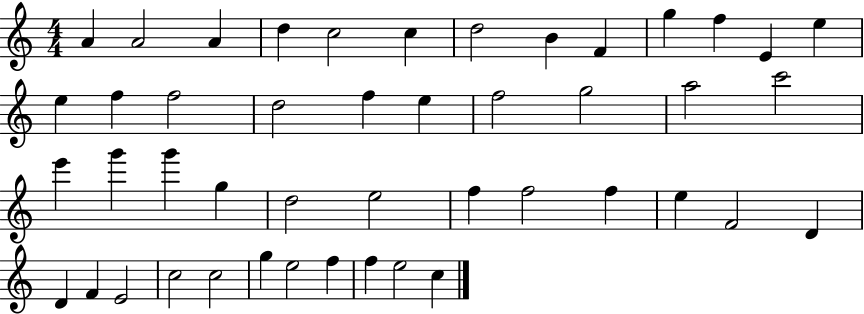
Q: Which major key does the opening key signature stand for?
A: C major